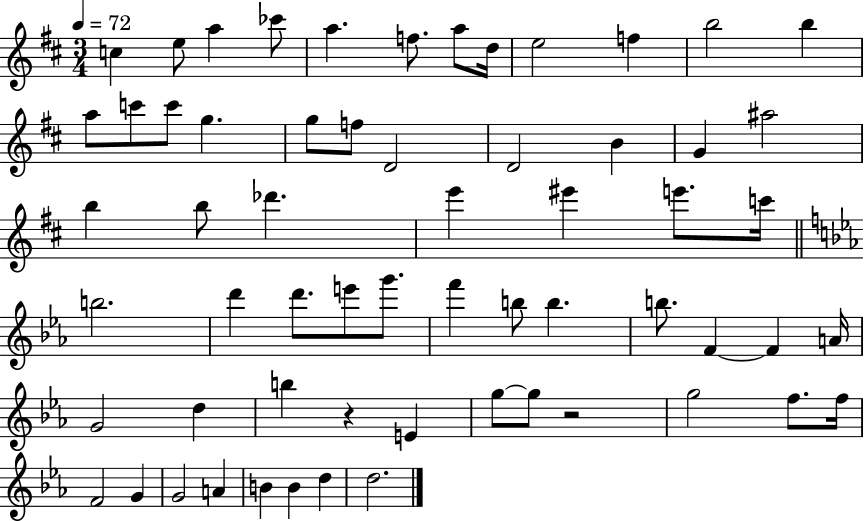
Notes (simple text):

C5/q E5/e A5/q Cb6/e A5/q. F5/e. A5/e D5/s E5/h F5/q B5/h B5/q A5/e C6/e C6/e G5/q. G5/e F5/e D4/h D4/h B4/q G4/q A#5/h B5/q B5/e Db6/q. E6/q E#6/q E6/e. C6/s B5/h. D6/q D6/e. E6/e G6/e. F6/q B5/e B5/q. B5/e. F4/q F4/q A4/s G4/h D5/q B5/q R/q E4/q G5/e G5/e R/h G5/h F5/e. F5/s F4/h G4/q G4/h A4/q B4/q B4/q D5/q D5/h.